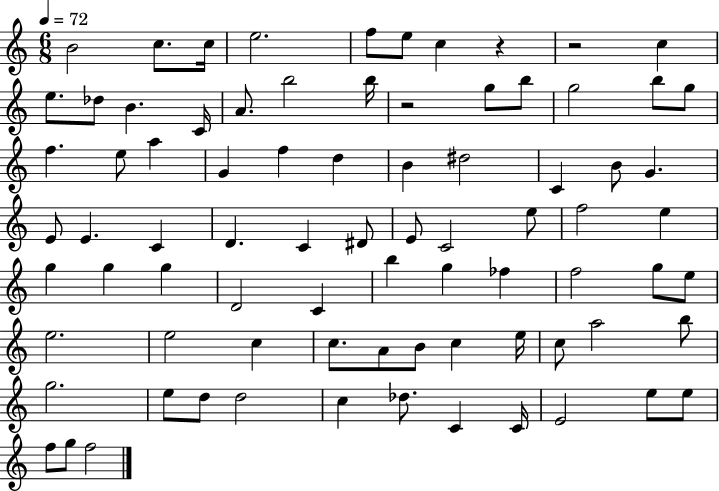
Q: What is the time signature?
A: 6/8